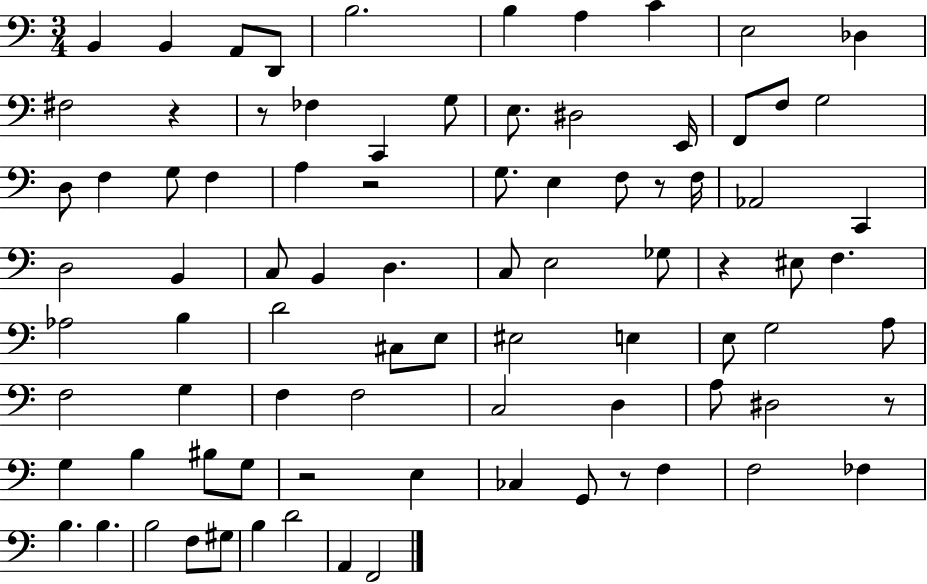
{
  \clef bass
  \numericTimeSignature
  \time 3/4
  \key c \major
  b,4 b,4 a,8 d,8 | b2. | b4 a4 c'4 | e2 des4 | \break fis2 r4 | r8 fes4 c,4 g8 | e8. dis2 e,16 | f,8 f8 g2 | \break d8 f4 g8 f4 | a4 r2 | g8. e4 f8 r8 f16 | aes,2 c,4 | \break d2 b,4 | c8 b,4 d4. | c8 e2 ges8 | r4 eis8 f4. | \break aes2 b4 | d'2 cis8 e8 | eis2 e4 | e8 g2 a8 | \break f2 g4 | f4 f2 | c2 d4 | a8 dis2 r8 | \break g4 b4 bis8 g8 | r2 e4 | ces4 g,8 r8 f4 | f2 fes4 | \break b4. b4. | b2 f8 gis8 | b4 d'2 | a,4 f,2 | \break \bar "|."
}